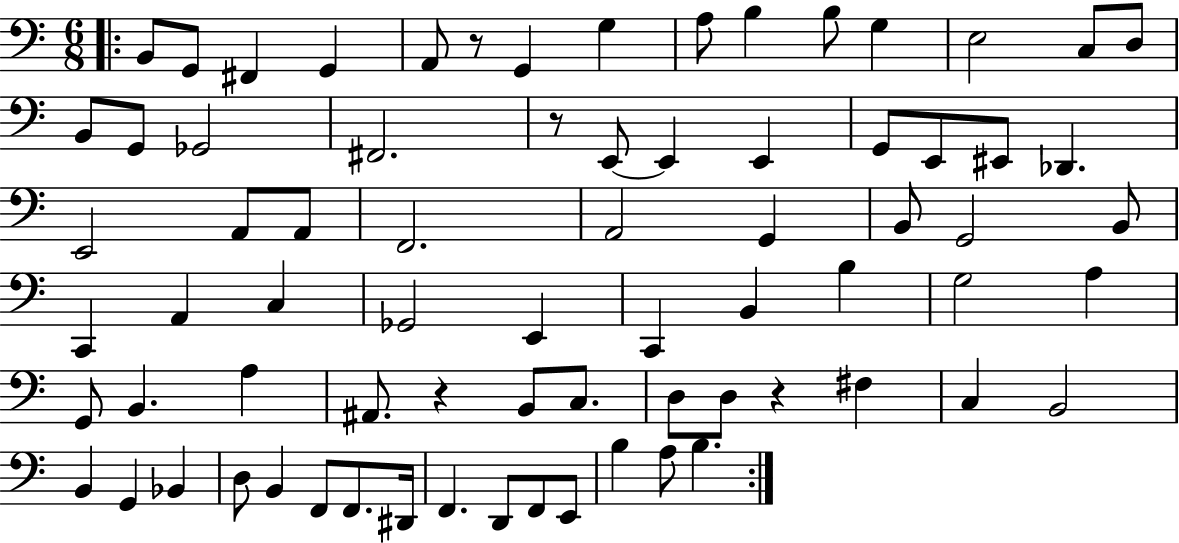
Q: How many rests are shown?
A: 4